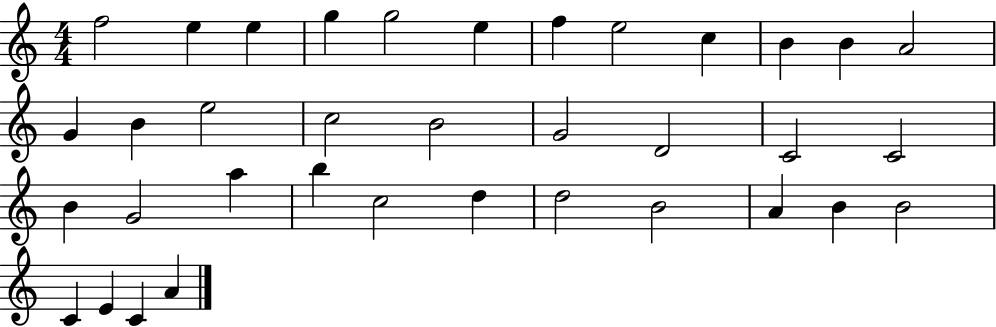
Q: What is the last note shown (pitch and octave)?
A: A4